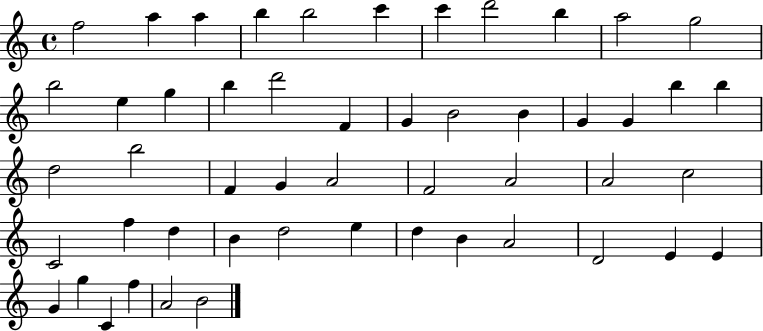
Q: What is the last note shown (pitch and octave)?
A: B4